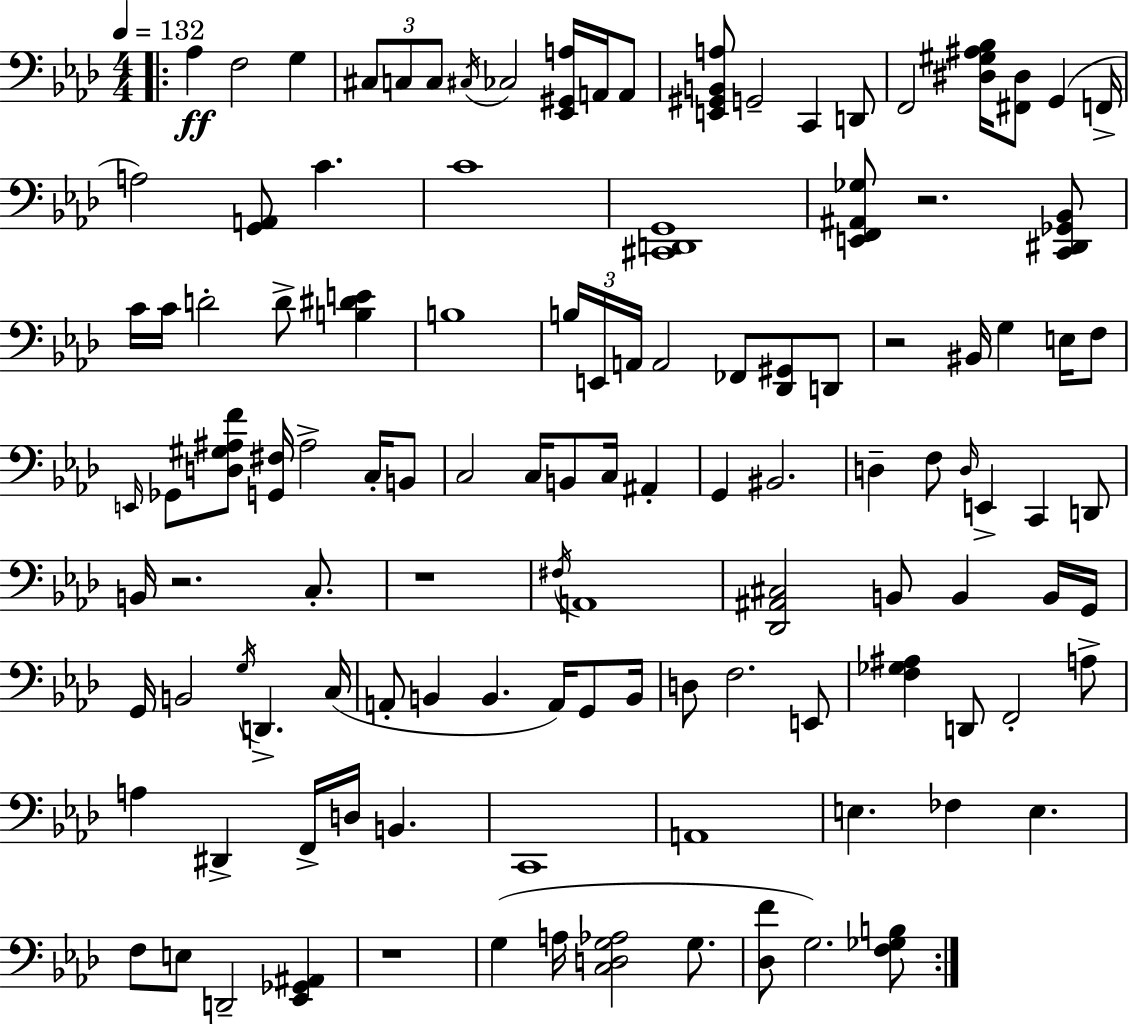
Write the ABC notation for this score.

X:1
T:
M:4/4
L:1/8
Q:1/4=132
K:Ab clef=bass
|: !ff!A,2 F,4 G,2 | (3^C, =C, =C, {/^C,/2} _C,4 [E,,^G,,=A,]/2 =A,,/2 =A,, | [=E,,^G,,=B,,=A,] !tenuto!=G,,4 C,,2 =D,, | F,,4 [^D,^G,^A,B,]/2 [^F,,^D,] (=G,,2 !accent!=F,,/2 |
=A,4) [G,,=A,,] C3 | C8 | [^C,,=D,,G,,]8 | [=E,,F,,^A,,_G,] z6 [C,,^D,,_G,,B,,] |
C/2 C/2 .=D4 !accent!=D [=B,^D=E]2 | =B,8 | (3=B,/2 =E,,/2 =A,,/2 =A,,4 _F,, [D,,^G,,] =D,, | z4 ^B,,/2 G,2 =E,/2 F, |
{=E,,/2} _G,, [=D,^G,^A,F] [=G,,^F,]/2 !accent!^A,4 .C,/2 =B,, | C,4 C,/2 =B,, C,/2 .^A,,2 | G,,2 ^B,,6 | !tenuto!=D,2 F, {=D,/2} !accent!=E,,2 C,,2 =D,, |
=B,,/2 z6 .C,3/2 | z8 | {/^F,/2} =A,,8 | [D,,^A,,^C,]4 =B,, =B,,2 =B,,/2 G,,/2 |
G,,/2 =B,,4 {/G,/2} !accent!=D,,3 (C,/2 | .=A,, =B,,2 =B,,3 =A,,/2) G,, =B,,/2 | =D, F,6 =E,, | [F,_G,^A,]2 =D,, .F,,4 !accent!=A, |
=A,2 !accent!^D,,2 !accent!F,,/2 =D,/2 =B,,3 | C,,8 | =A,,8 | =E,3 _F,2 =E,3 |
F, =E, !tenuto!=D,,4 [_E,,_G,,^A,,]2 | z8 | (G,2 =A,/2 [C,=D,G,_A,]4 G,3/2 | [D,F] G,6) [F,_G,=B,] :|